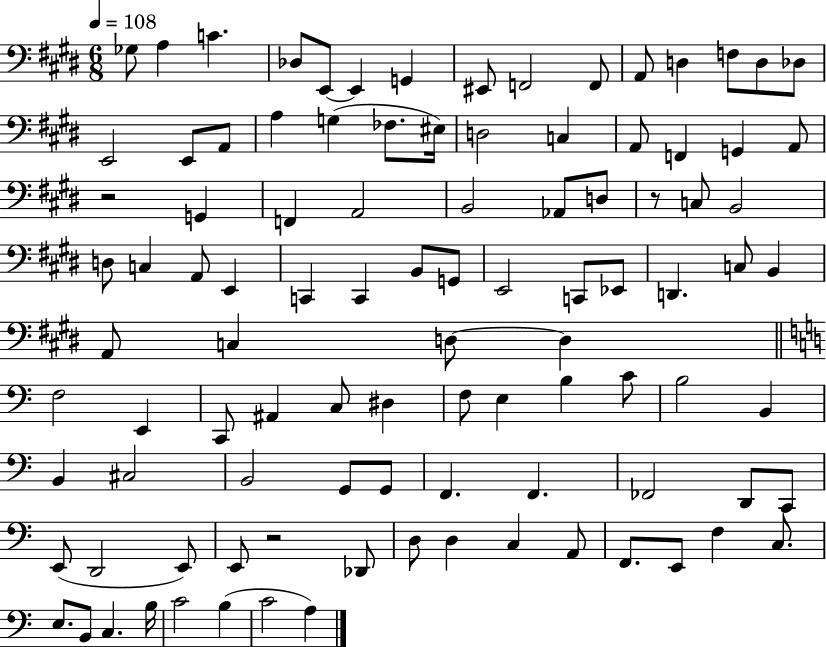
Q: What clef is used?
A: bass